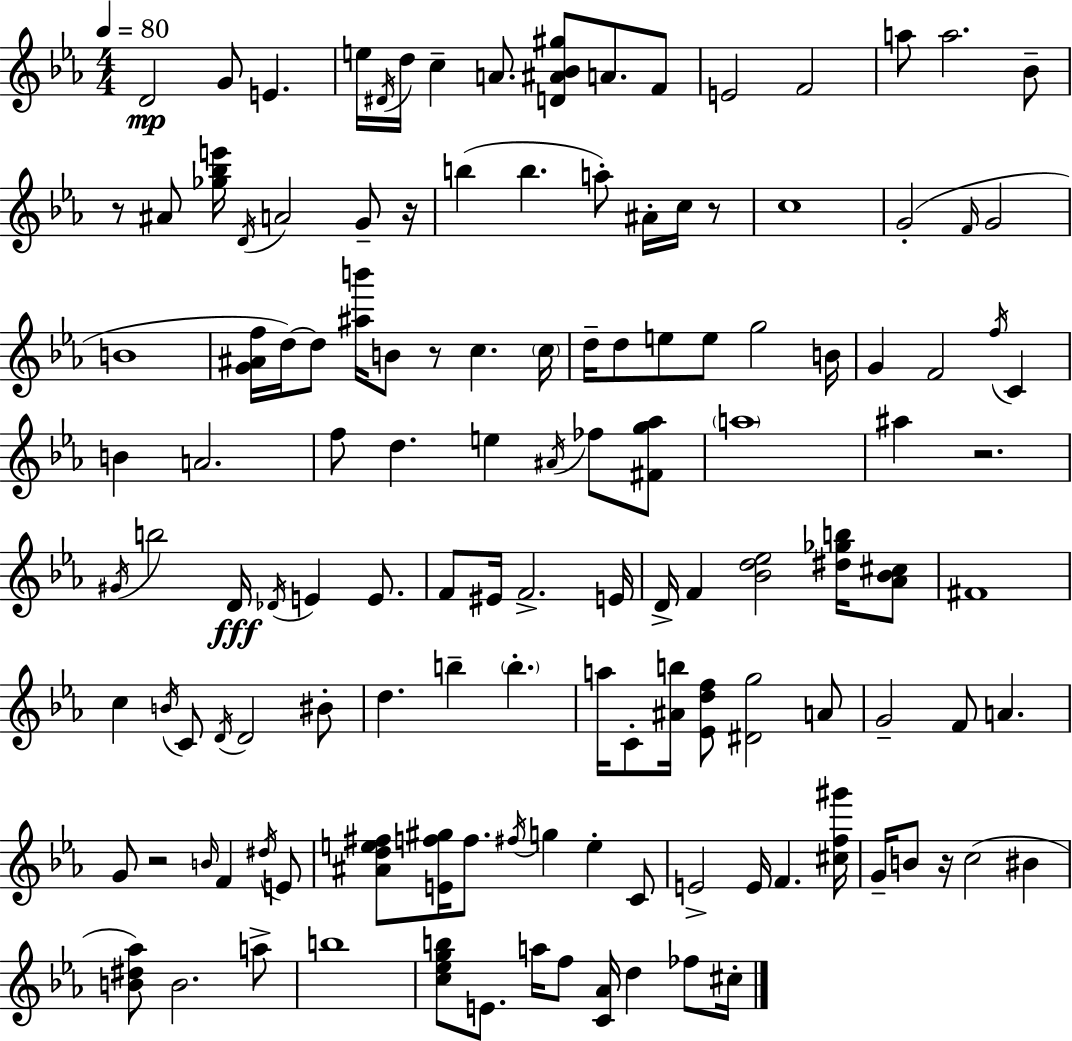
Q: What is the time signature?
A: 4/4